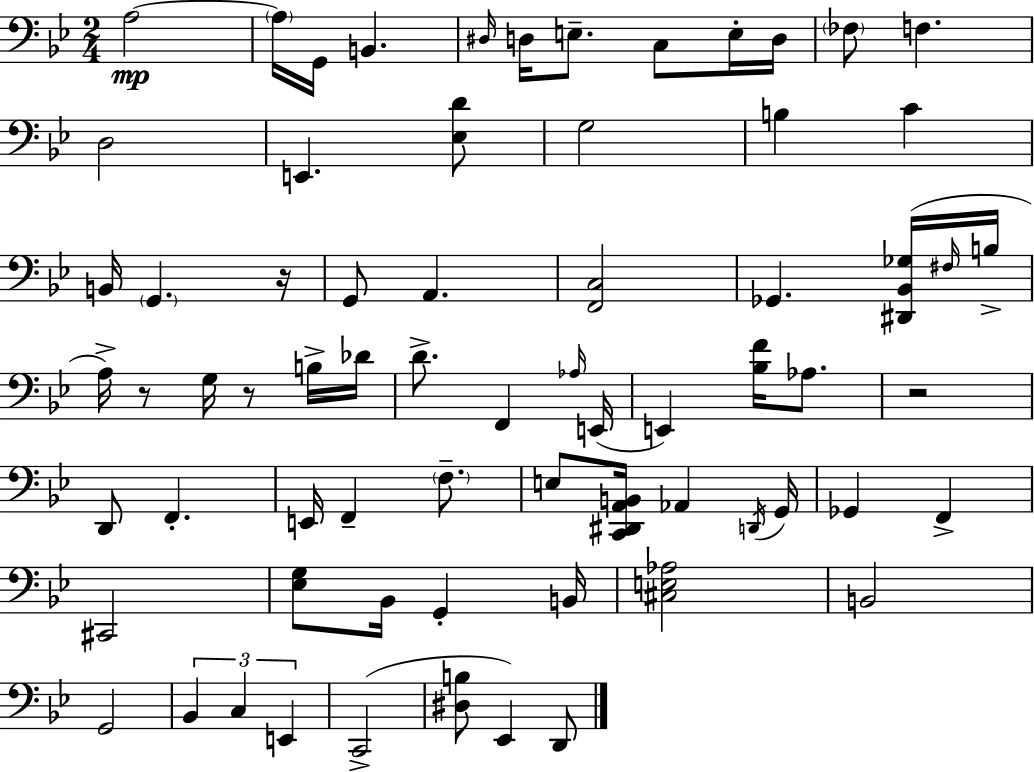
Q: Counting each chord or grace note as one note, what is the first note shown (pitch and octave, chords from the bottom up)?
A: A3